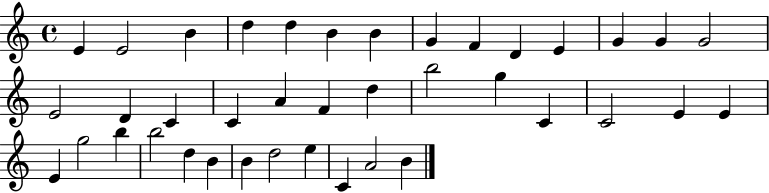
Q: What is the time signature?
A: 4/4